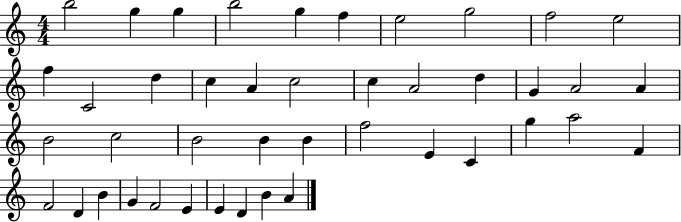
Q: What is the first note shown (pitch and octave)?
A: B5